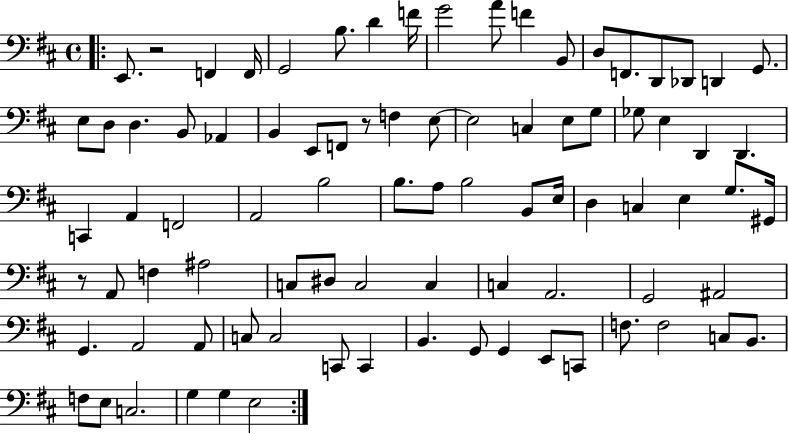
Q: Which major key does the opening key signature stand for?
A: D major